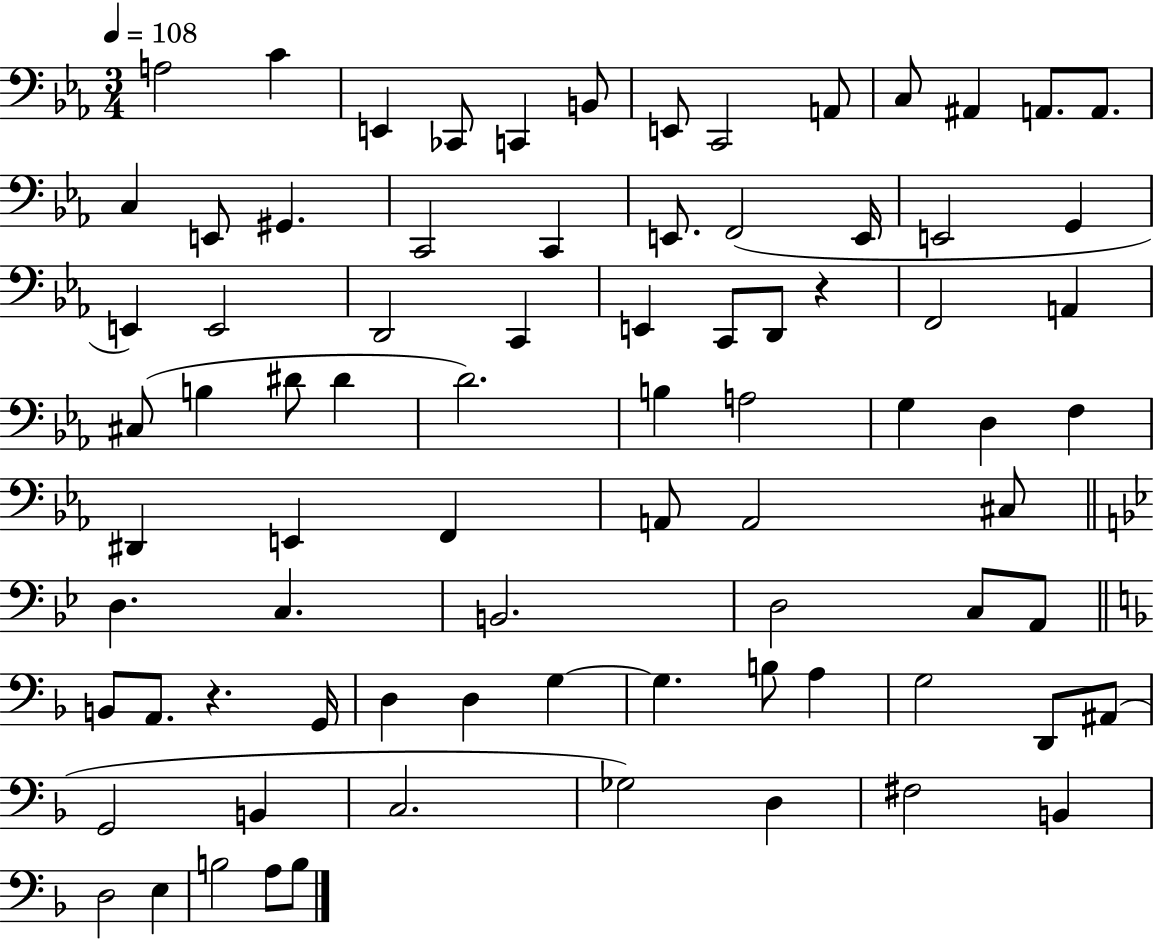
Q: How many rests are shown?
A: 2